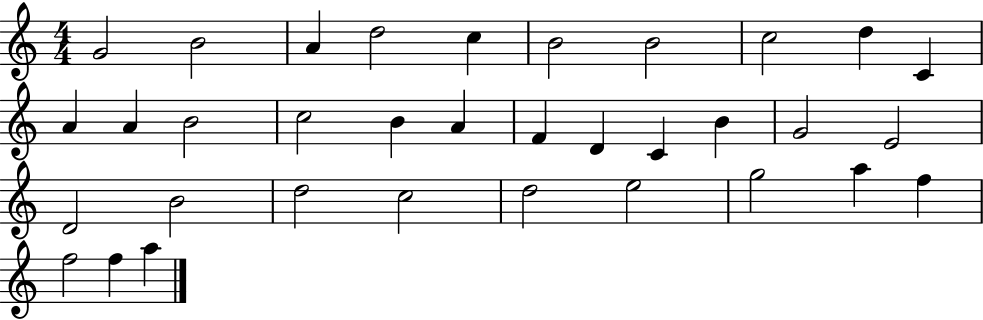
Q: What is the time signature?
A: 4/4